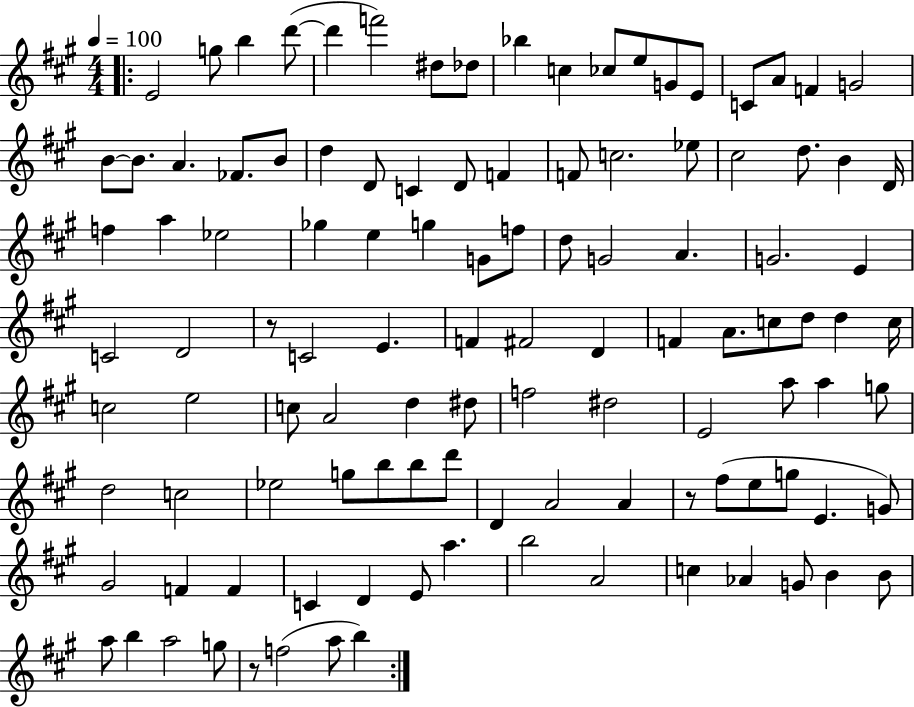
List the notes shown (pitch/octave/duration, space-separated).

E4/h G5/e B5/q D6/e D6/q F6/h D#5/e Db5/e Bb5/q C5/q Cb5/e E5/e G4/e E4/e C4/e A4/e F4/q G4/h B4/e B4/e. A4/q. Fb4/e. B4/e D5/q D4/e C4/q D4/e F4/q F4/e C5/h. Eb5/e C#5/h D5/e. B4/q D4/s F5/q A5/q Eb5/h Gb5/q E5/q G5/q G4/e F5/e D5/e G4/h A4/q. G4/h. E4/q C4/h D4/h R/e C4/h E4/q. F4/q F#4/h D4/q F4/q A4/e. C5/e D5/e D5/q C5/s C5/h E5/h C5/e A4/h D5/q D#5/e F5/h D#5/h E4/h A5/e A5/q G5/e D5/h C5/h Eb5/h G5/e B5/e B5/e D6/e D4/q A4/h A4/q R/e F#5/e E5/e G5/e E4/q. G4/e G#4/h F4/q F4/q C4/q D4/q E4/e A5/q. B5/h A4/h C5/q Ab4/q G4/e B4/q B4/e A5/e B5/q A5/h G5/e R/e F5/h A5/e B5/q